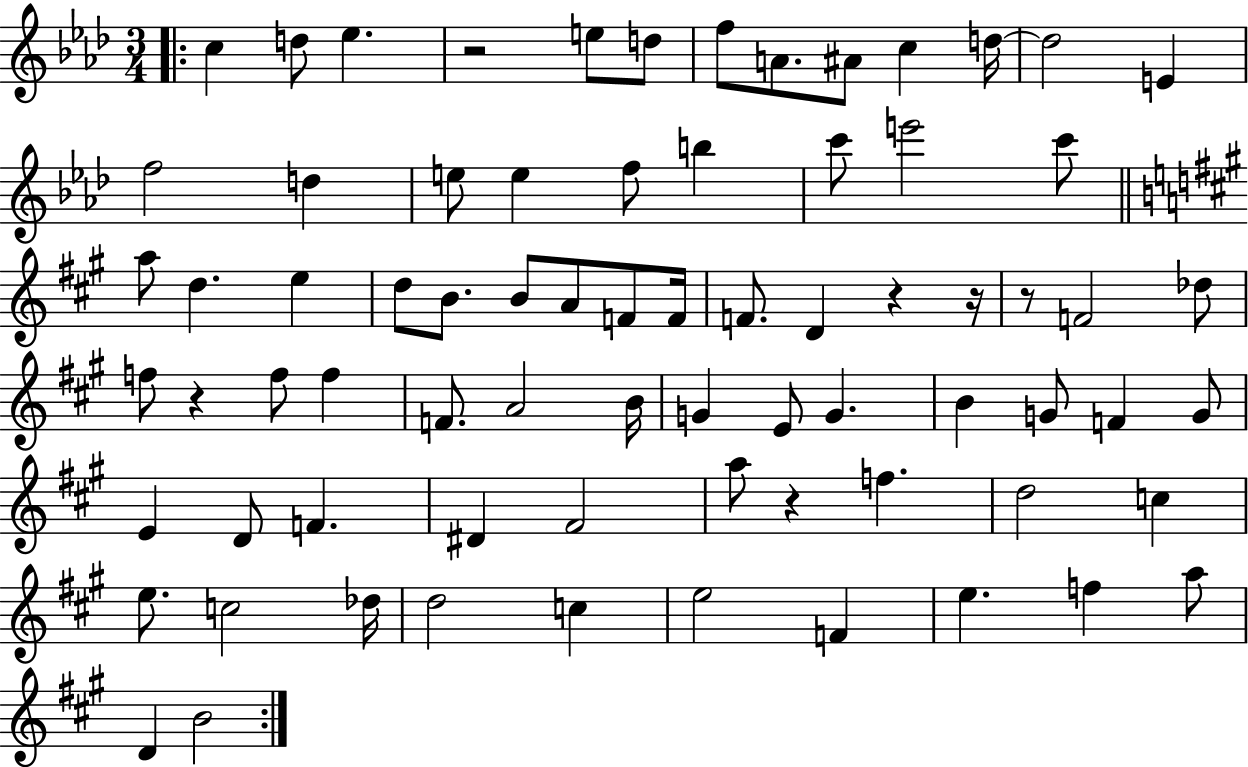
{
  \clef treble
  \numericTimeSignature
  \time 3/4
  \key aes \major
  \repeat volta 2 { \bar ".|:" c''4 d''8 ees''4. | r2 e''8 d''8 | f''8 a'8. ais'8 c''4 d''16~ | d''2 e'4 | \break f''2 d''4 | e''8 e''4 f''8 b''4 | c'''8 e'''2 c'''8 | \bar "||" \break \key a \major a''8 d''4. e''4 | d''8 b'8. b'8 a'8 f'8 f'16 | f'8. d'4 r4 r16 | r8 f'2 des''8 | \break f''8 r4 f''8 f''4 | f'8. a'2 b'16 | g'4 e'8 g'4. | b'4 g'8 f'4 g'8 | \break e'4 d'8 f'4. | dis'4 fis'2 | a''8 r4 f''4. | d''2 c''4 | \break e''8. c''2 des''16 | d''2 c''4 | e''2 f'4 | e''4. f''4 a''8 | \break d'4 b'2 | }
}